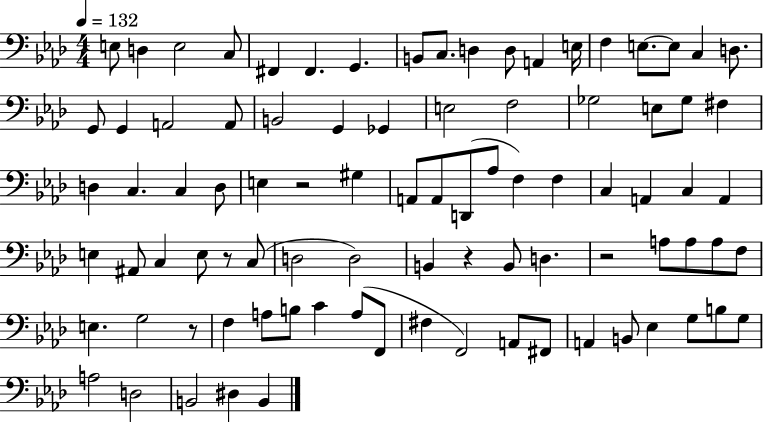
X:1
T:
M:4/4
L:1/8
Q:1/4=132
K:Ab clef=bass
=E, =D,2 =E,4 C, | ^F,,2 ^F,,3 G,,3 | =B,, C,3/2 =D,2 =D, =A,,2 =E,/2 | F,2 =E,3/2- =E, C,2 =D,3/2 |
G,, G,,2 =A,,4 =A,, | =B,,4 G,,2 _G,,2 | =E,4 F,4 | _G,4 =E, _G, ^F,2 |
=D,2 C,3 C,2 =D, | =E,2 z4 ^G,2 | =A,, =A,, (=D,, _A, F,2) F,2 | C,2 =A,,2 C,2 =A,,2 |
=E,2 ^A,, C,2 =E, z (C, | =D,4 =D,4) | =B,,2 z2 =B,, =D,3 | z4 =A, =A, =A, F, |
=E,3 G,4 z | F,2 =A, =B, C2 (=A, F,, | ^F,2 =F,,4) =A,, ^F,, | =A,,2 =B,, E,2 G, =B, G, |
=A,4 =D,4 | =B,,4 ^D,2 =B,,2 |]